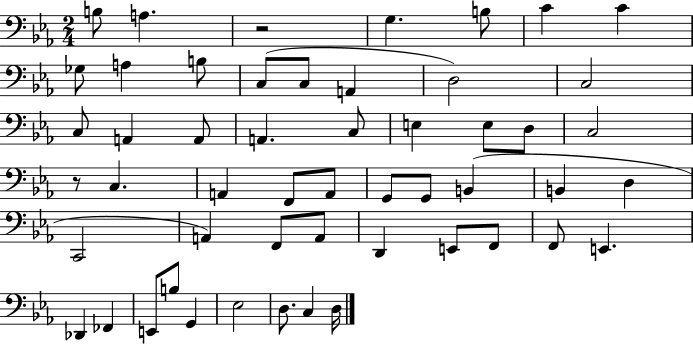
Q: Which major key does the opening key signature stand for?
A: Eb major